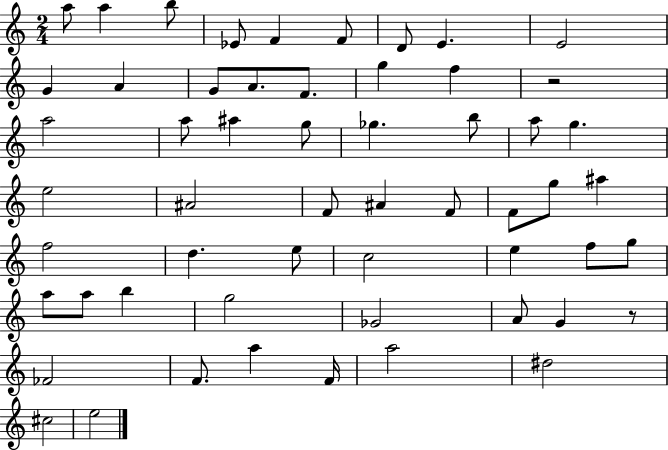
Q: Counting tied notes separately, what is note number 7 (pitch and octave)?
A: D4